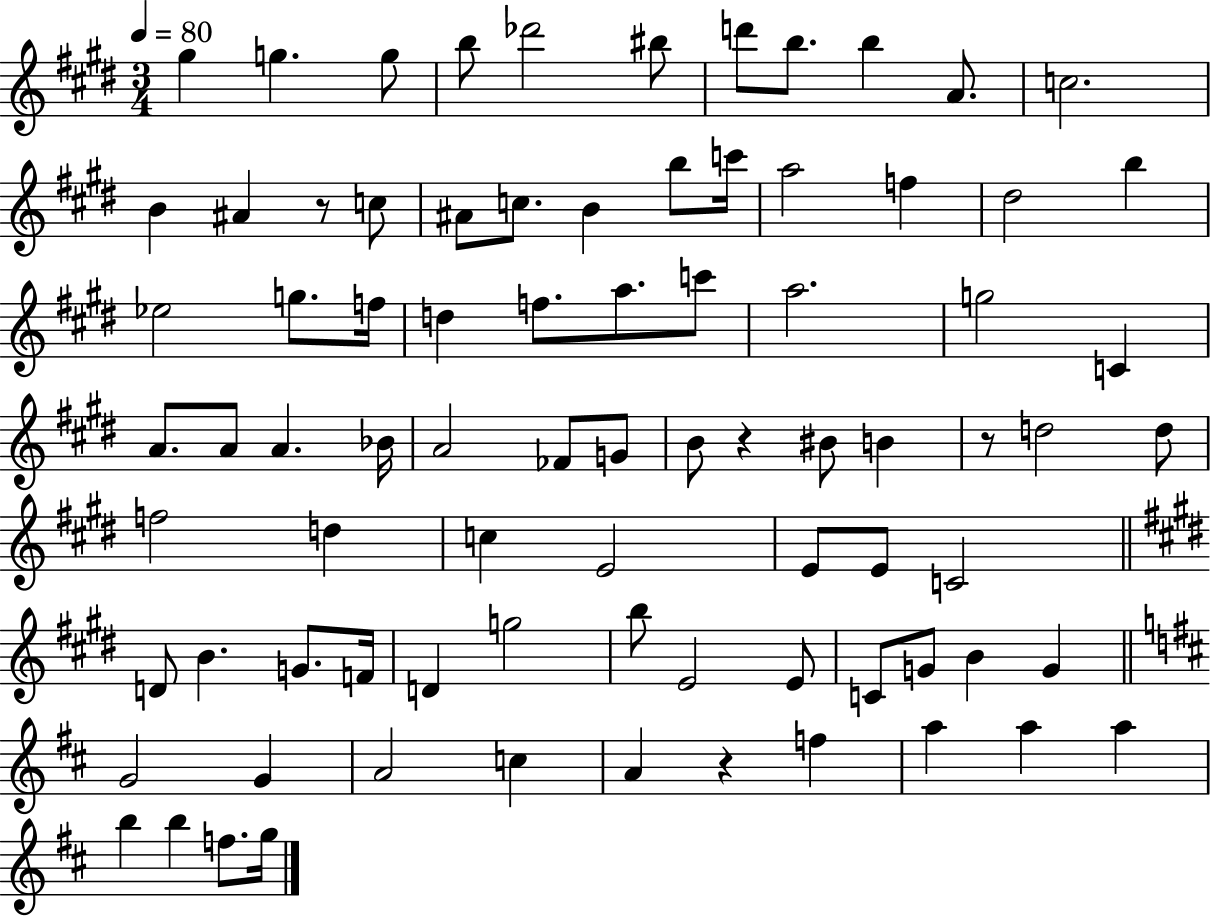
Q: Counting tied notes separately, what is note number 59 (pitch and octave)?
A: B5